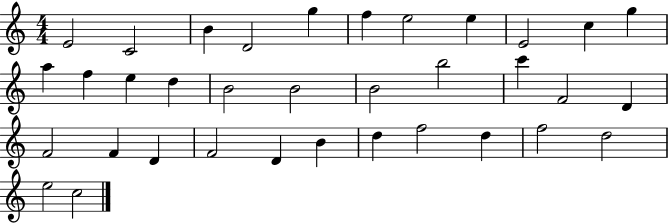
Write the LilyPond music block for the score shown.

{
  \clef treble
  \numericTimeSignature
  \time 4/4
  \key c \major
  e'2 c'2 | b'4 d'2 g''4 | f''4 e''2 e''4 | e'2 c''4 g''4 | \break a''4 f''4 e''4 d''4 | b'2 b'2 | b'2 b''2 | c'''4 f'2 d'4 | \break f'2 f'4 d'4 | f'2 d'4 b'4 | d''4 f''2 d''4 | f''2 d''2 | \break e''2 c''2 | \bar "|."
}